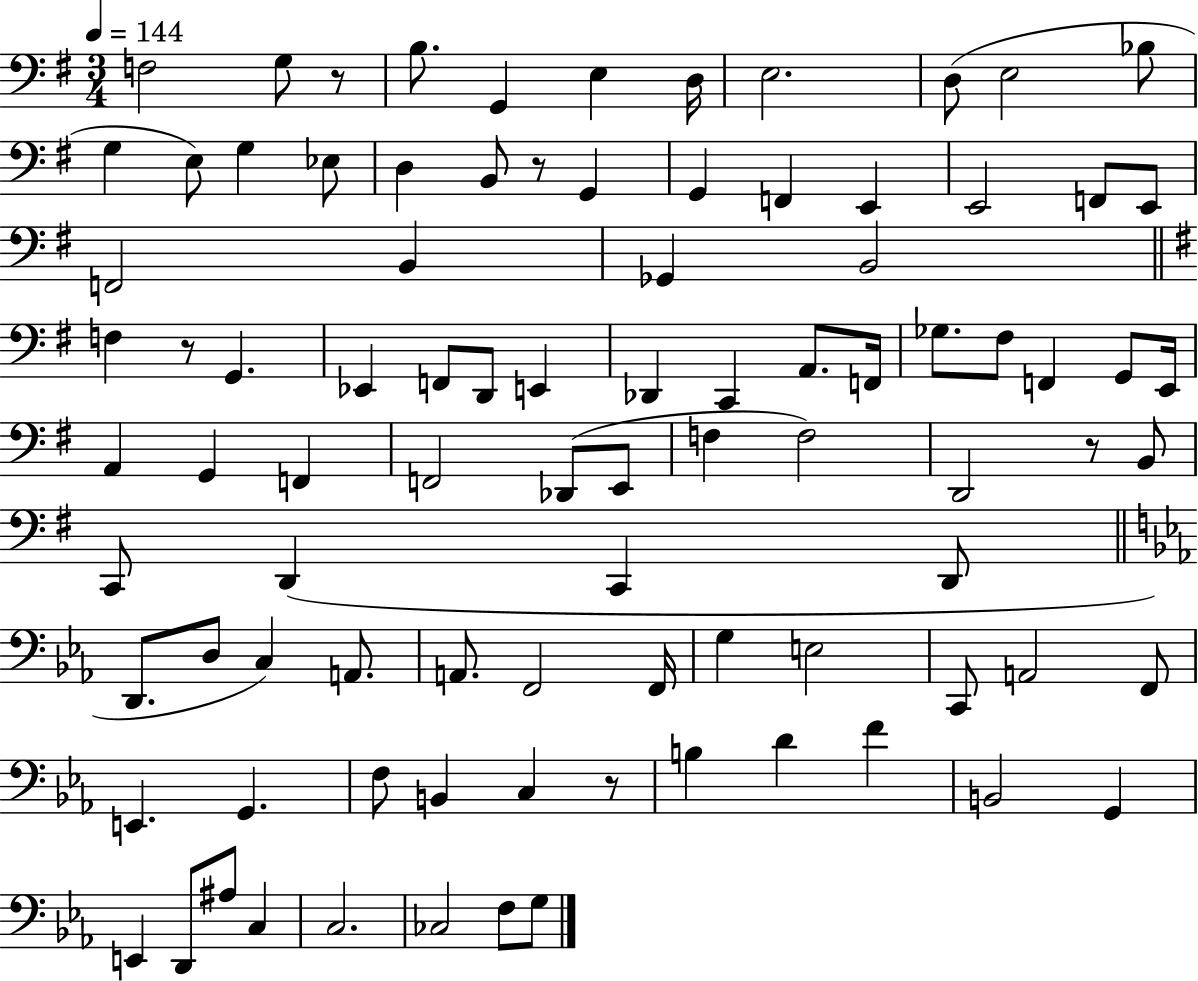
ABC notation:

X:1
T:
M:3/4
L:1/8
Q:1/4=144
K:G clef=bass
=F,4 G, z | B,3/2 G,,2 E,2 D,/2 | E,6 | (D, E,4 _B, |
G,2 E,) G,2 _E, | D,2 B,, z G,,2 | G,,2 =F,,2 E,,2 | E,,4 =F,, E,, |
=F,,4 B,,2 | _G,,2 B,,4 ||
K:Em clef=bass
=F,2 z G,,3 | _E,,2 =F,, D,, =E,,2 | _D,,2 C,,2 A,,3/2 =F,,/2 | _G,3/2 F, =F,,2 =G,, E,,/2 |
A,,2 G,,2 =F,,2 | =F,,4 (_D,, E,, | =F,2 =F,4) | D,,4 z B,, |
C,, (D,,2 C,,2 D,, ||
K:Cm clef=bass
D,,3/2 D, C,2) =A,,3/2 | =A,,3/2 F,,4 F,,/2 | G,2 =E,4 | C,, =A,,4 F,, |
=E,,3 G,,3 | F, =B,,2 C,2 z | =B,2 D2 F2 | =B,,4 G,,2 |
=E,,2 D,, ^A, C,2 | C,6 | _C,4 F, G, |]